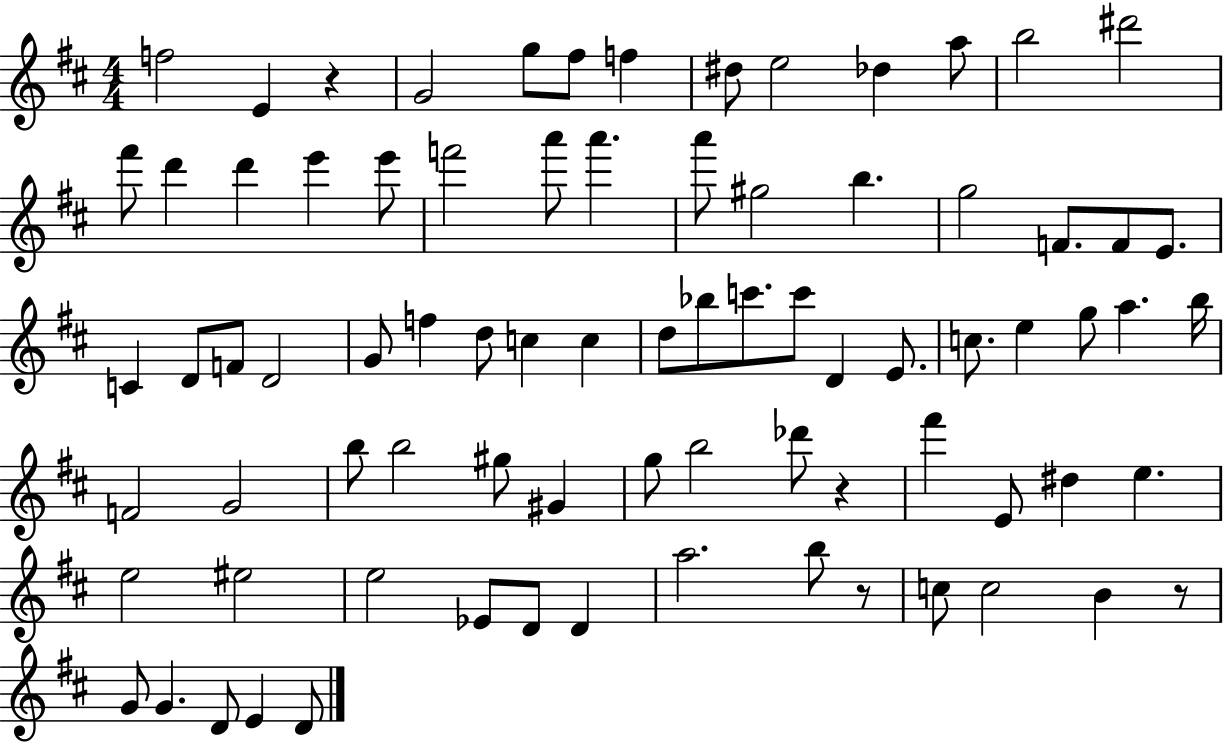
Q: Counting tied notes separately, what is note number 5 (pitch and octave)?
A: F#5